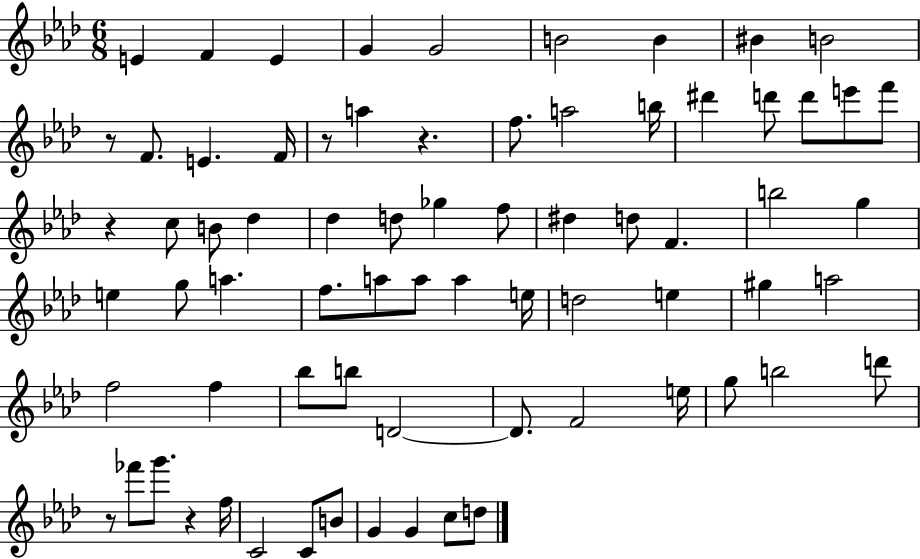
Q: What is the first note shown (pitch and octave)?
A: E4